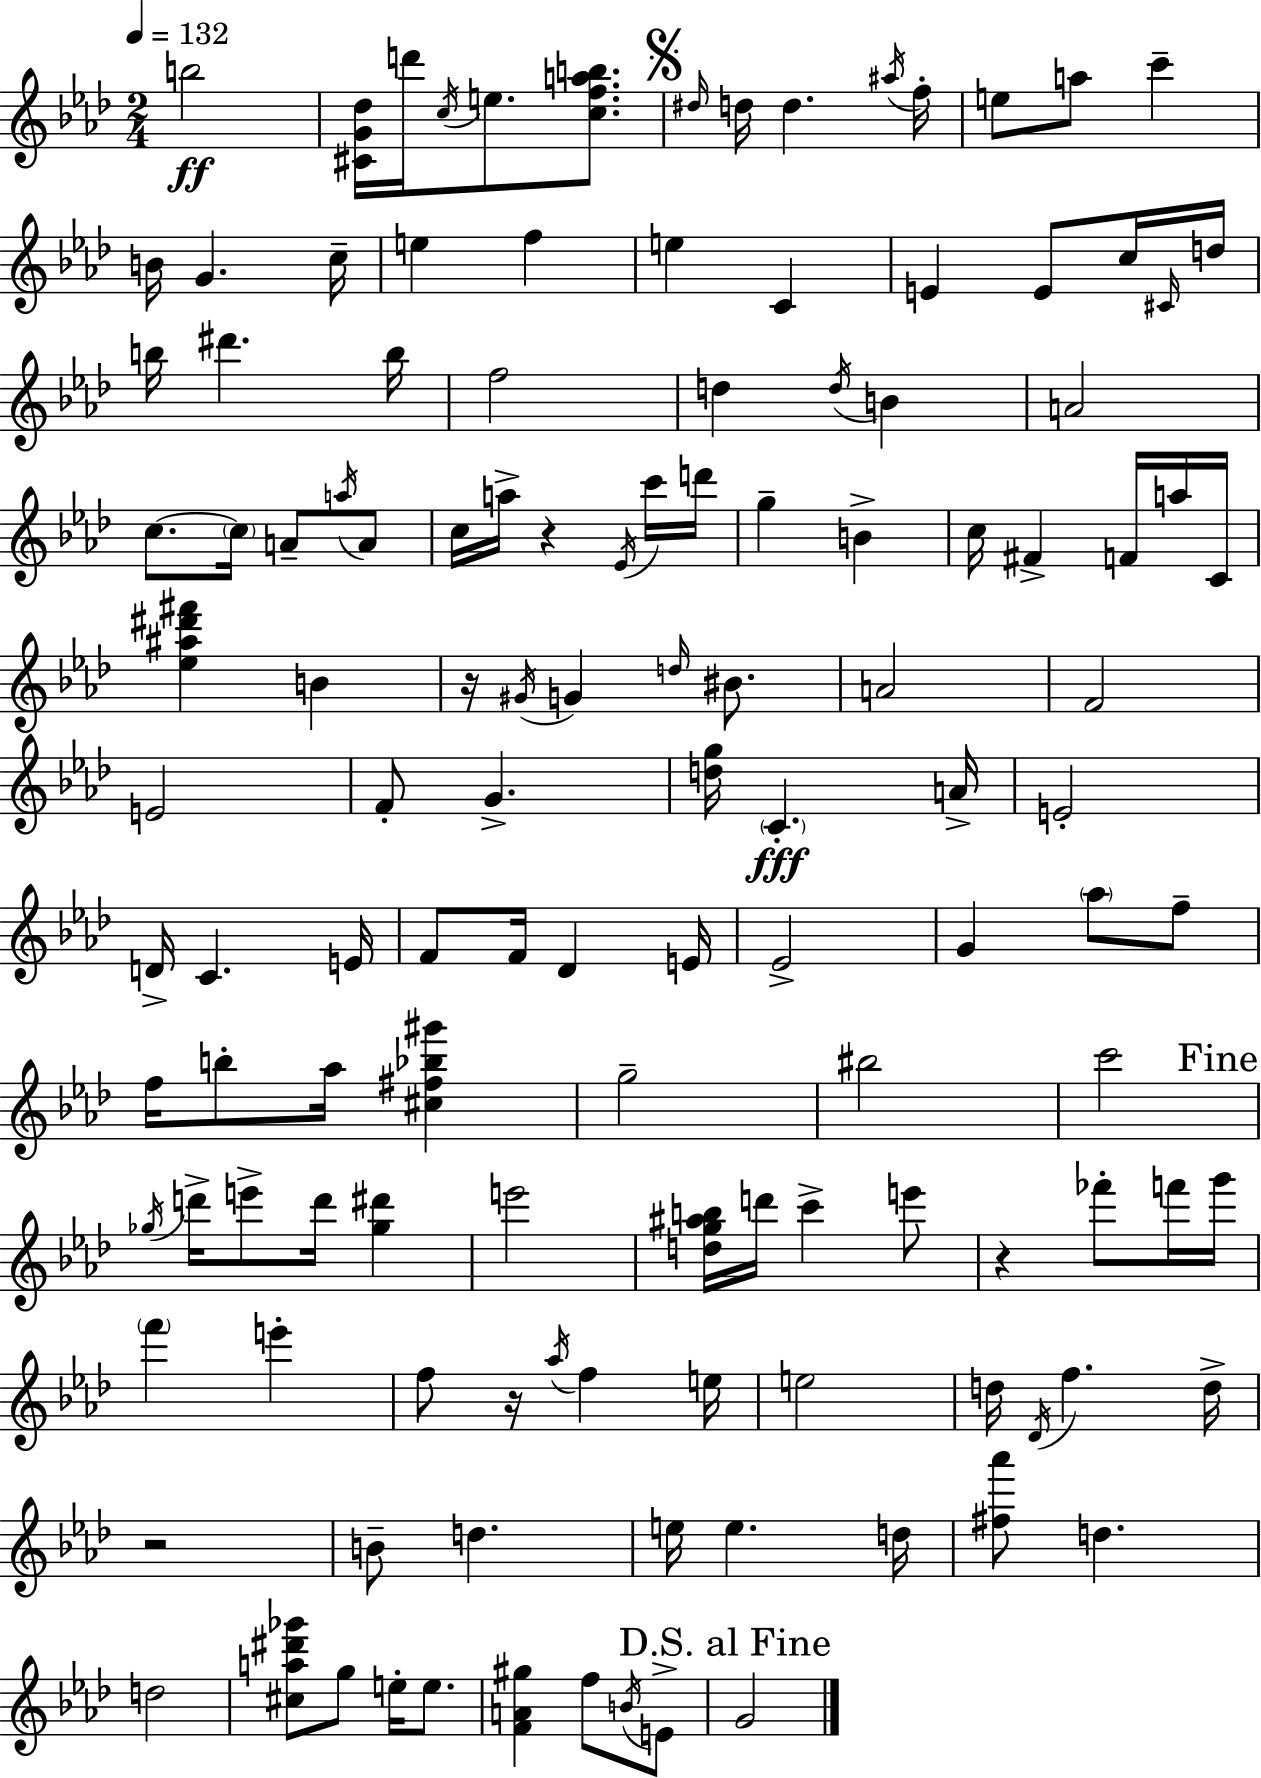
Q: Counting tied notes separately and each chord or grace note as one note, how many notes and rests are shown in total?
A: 130